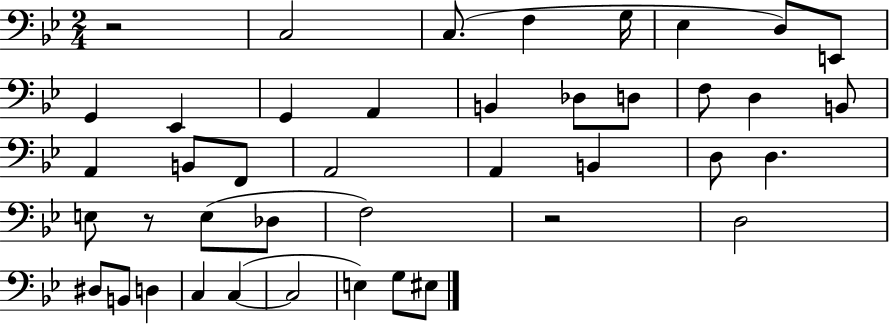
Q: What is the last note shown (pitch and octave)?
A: E#3